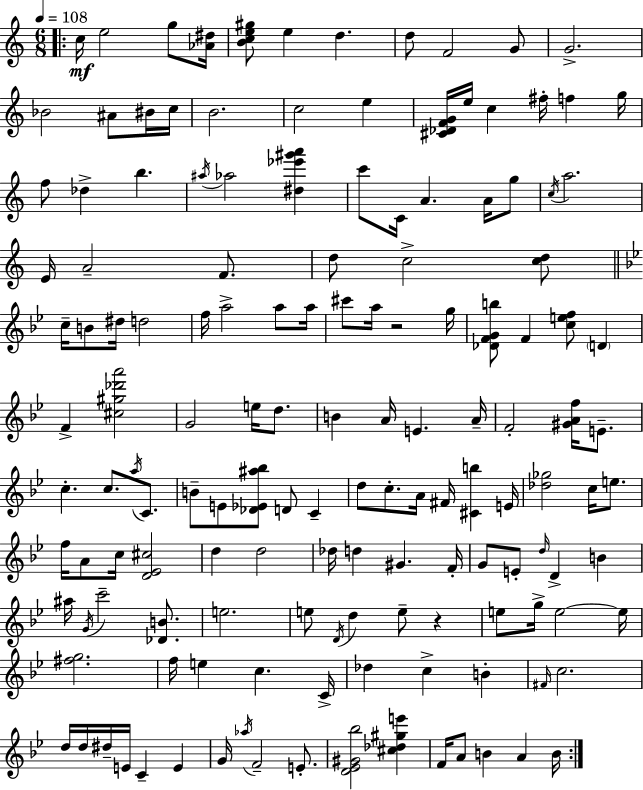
{
  \clef treble
  \numericTimeSignature
  \time 6/8
  \key c \major
  \tempo 4 = 108
  \repeat volta 2 { \bar ".|:" c''16\mf e''2 g''8 <aes' dis''>16 | <b' c'' e'' gis''>8 e''4 d''4. | d''8 f'2 g'8 | g'2.-> | \break bes'2 ais'8 bis'16 c''16 | b'2. | c''2 e''4 | <cis' des' f' g'>16 e''16 c''4 fis''16-. f''4 g''16 | \break f''8 des''4-> b''4. | \acciaccatura { ais''16 } aes''2 <dis'' ees''' gis''' a'''>4 | c'''8 c'16 a'4. a'16 g''8 | \acciaccatura { c''16 } a''2. | \break e'16 a'2-- f'8. | d''8 c''2-> <c'' d''>8 | \bar "||" \break \key g \minor c''16-- b'8 dis''16 d''2 | f''16 a''2-> a''8 a''16 | cis'''8 a''16 r2 g''16 | <des' f' g' b''>8 f'4 <c'' e'' f''>8 \parenthesize d'4 | \break f'4-> <cis'' gis'' des''' a'''>2 | g'2 e''16 d''8. | b'4 a'16 e'4. a'16-- | f'2-. <gis' a' f''>16 e'8.-- | \break c''4.-. c''8. \acciaccatura { a''16 } c'8. | b'8-- e'8 <des' ees' ais'' bes''>8 d'8 c'4-- | d''8 c''8.-. a'16 fis'16 <cis' b''>4 e'16 | <des'' ges''>2 c''16 e''8. | \break f''16 a'8 c''16 <d' ees' cis''>2 | d''4 d''2 | des''16 d''4 gis'4. f'16-. | g'8 e'8-. \grace { d''16 } d'4-> b'4 | \break ais''16 \acciaccatura { g'16 } c'''2-- <des' b'>8. | e''2. | e''8 \acciaccatura { d'16 } d''4 e''8-- r4 | e''8 g''16-> e''2~ e''16 | \break <fis'' g''>2. | f''16 e''4 c''4. c'16-> | des''4 c''4-> b'4-. | \grace { fis'16 } c''2. | \break d''16 d''16 dis''16-- e'16 c'4-- e'4 | g'16 \acciaccatura { aes''16 } f'2-- e'8.-. | <d' ees' gis' bes''>2 <cis'' des'' gis'' e'''>4 | f'16 a'8 b'4 a'4 b'16 | \break }
}